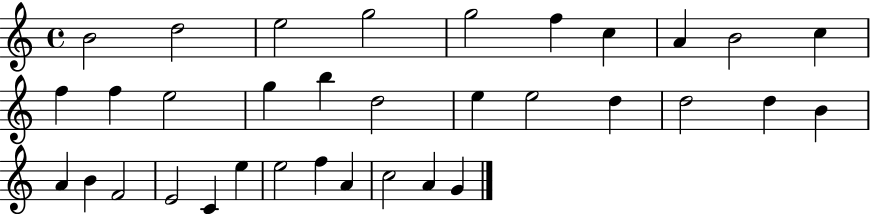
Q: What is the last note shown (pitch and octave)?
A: G4